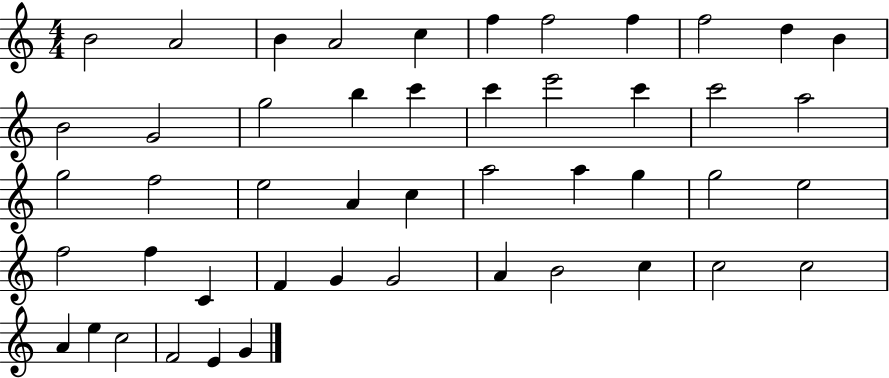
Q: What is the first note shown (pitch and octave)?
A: B4